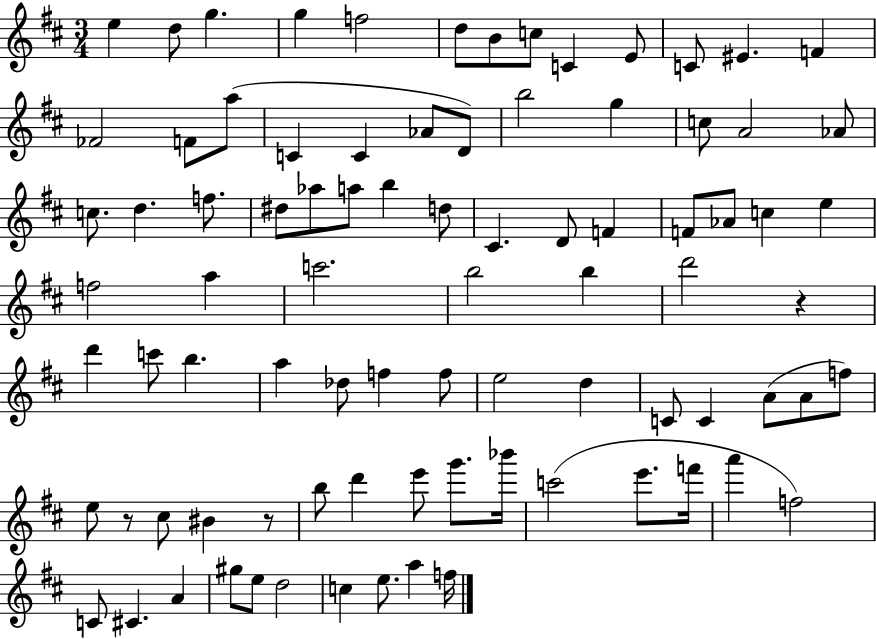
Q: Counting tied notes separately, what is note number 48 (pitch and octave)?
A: C6